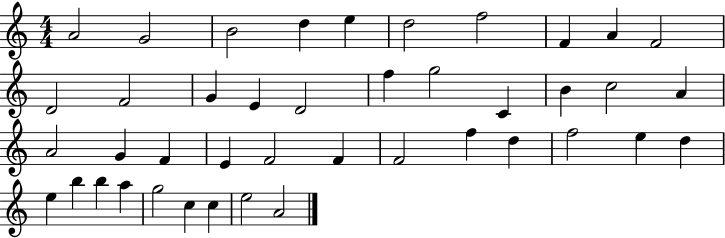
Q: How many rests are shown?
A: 0